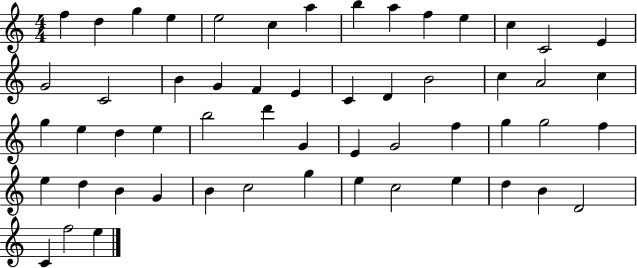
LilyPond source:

{
  \clef treble
  \numericTimeSignature
  \time 4/4
  \key c \major
  f''4 d''4 g''4 e''4 | e''2 c''4 a''4 | b''4 a''4 f''4 e''4 | c''4 c'2 e'4 | \break g'2 c'2 | b'4 g'4 f'4 e'4 | c'4 d'4 b'2 | c''4 a'2 c''4 | \break g''4 e''4 d''4 e''4 | b''2 d'''4 g'4 | e'4 g'2 f''4 | g''4 g''2 f''4 | \break e''4 d''4 b'4 g'4 | b'4 c''2 g''4 | e''4 c''2 e''4 | d''4 b'4 d'2 | \break c'4 f''2 e''4 | \bar "|."
}